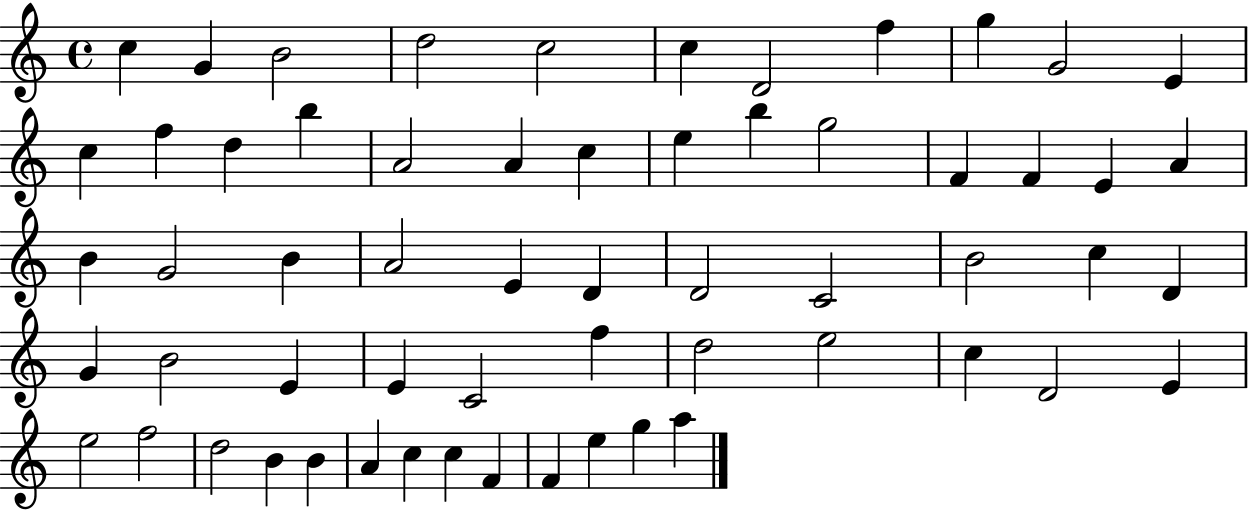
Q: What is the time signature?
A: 4/4